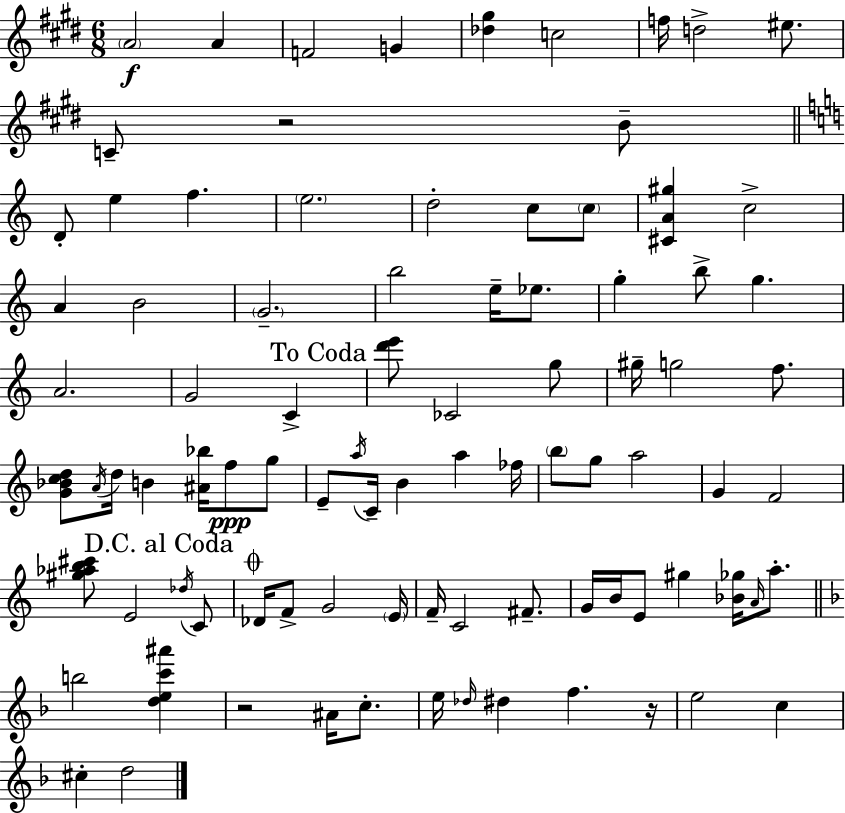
X:1
T:
M:6/8
L:1/8
K:E
!f!A4 A2 | =F4 =G2 | [_dg]2 =c4 | =f/2 !accent!=d4 ^e3/2 |
!tenuto!=C z4 !tenuto!B ||
K:C
.D e2 f3 | e6 | .d4 c c | [^CA^g]2 !accent!=c4 |
A2 B4 | !tenuto!G6 | b4 !tenuto!e/2 _e3/2 | .g2 !accent!b g3 |
A6 | G4 !accent!C2 "^To Coda"| [d'e'] _C4 g | !tenuto!^g/2 =g4 f3/2 |
[G_Bcd] {/A/2} d/2 =B2 [^A_b]/2 !ppp!f g | !tenuto!E {/a/2} !tenuto!C/2 B2 a2 _f/2 | b g a4 | G2 F4 |
[^g_ab^c'] E4 {/_d/2} =C "^D.C. al Coda"| !coda!_D/2 !accent!F G4 E/2 | !tenuto!F/2 C4 !tenuto!^F3/2 | G/2 B/2 E ^g2 [_B_g]/2 {A/2} .a3/2 ||
K:F
=b4 [dec'^a']2 | z4 ^A/2 .c3/2 | e/2 {_d/2} ^d2 f3 z/2 | e4 c2 |
.^c2 d4 |]